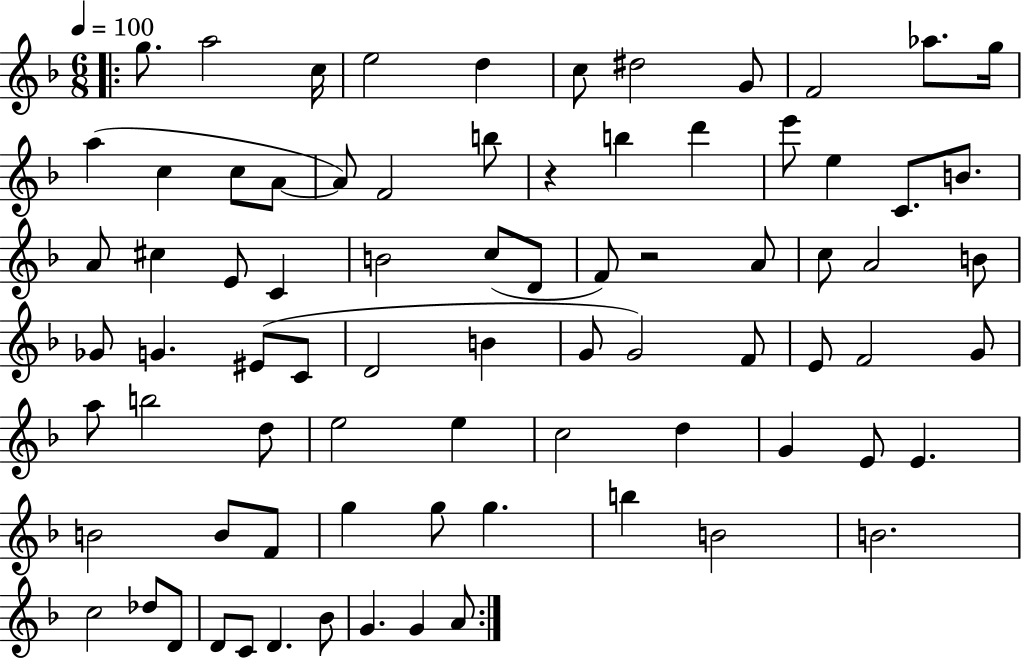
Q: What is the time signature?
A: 6/8